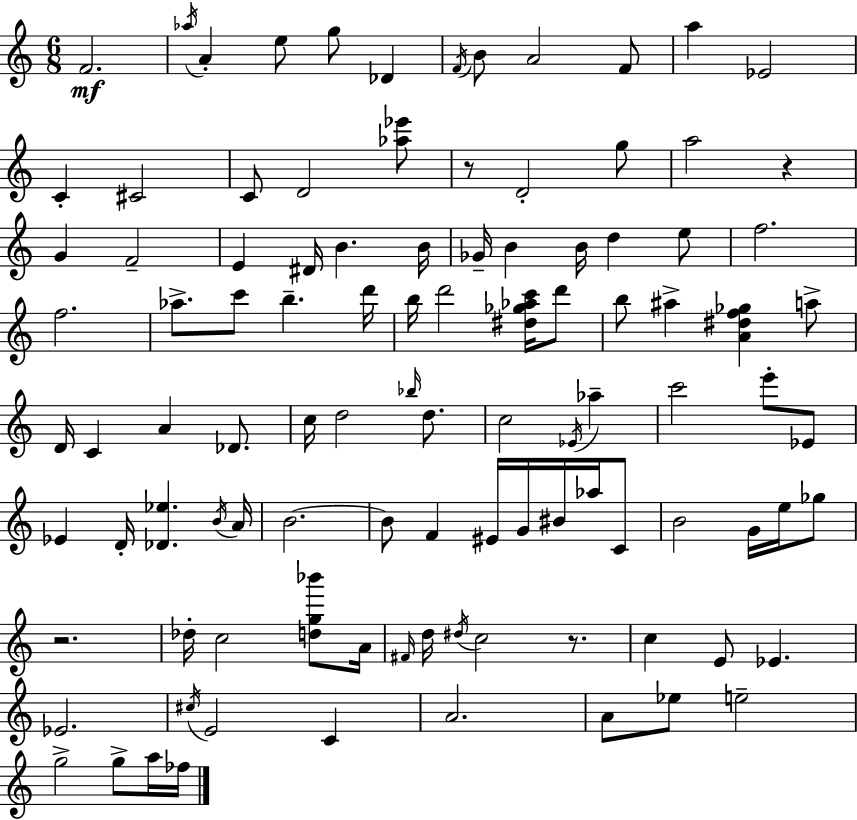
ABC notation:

X:1
T:
M:6/8
L:1/8
K:C
!mf!F6 | {/_a/2} .=A2 e g _D2 | {/F/2} B A4 F | a2 _E4 |
.C2 ^C4 | C D4 [_a_e'] | z .D4 g | a4 z2 |
G2 !tenuto!F4 | E2 ^D/2 B3 B/2 | !tenuto!_G/2 B2 B/2 d2 e | f6 |
f6 | !accent!_a3/2 c' !tenuto!b3 d'/2 | b/2 d'4 [^d_g_ac']/2 =d' | b !accent!^a2 [=A^df_g]2 !accent!=a |
D/2 C2 A2 _D3/2 | c/2 d4 {_b/2} d3/2 | c4 {/_E/2} !tenuto!_a2 | c'4 .e' _E |
_E2 .D/2 [_D_e]3 {/B/2} A/2 | B6- | B F2 ^E/2 G/2 ^B/2 _a/2 C | B4 G/2 e/2 _g |
z6 | ._d/2 c4 [=dg_b'] A/2 | {^F/2} d/2 {/^d/2} c4 z3/2 | c2 E _E3 |
_E6 | {/^c/2} E4 =C2 | A6 | A _e !tenuto!=e4 |
!accent!g4 !accent!g a/2 _f/2 |]